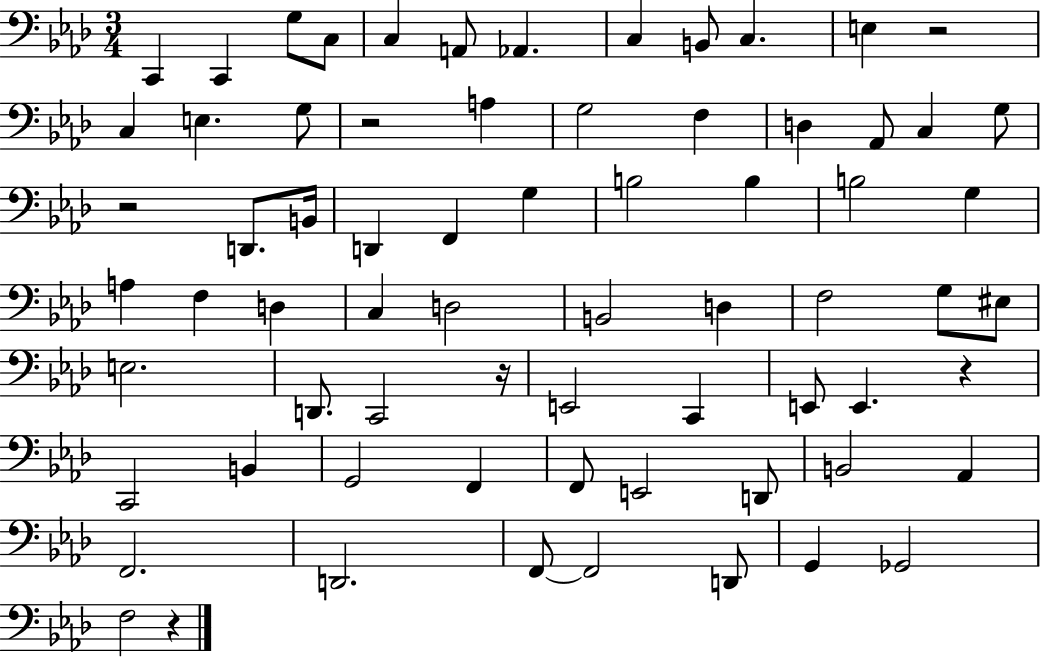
{
  \clef bass
  \numericTimeSignature
  \time 3/4
  \key aes \major
  c,4 c,4 g8 c8 | c4 a,8 aes,4. | c4 b,8 c4. | e4 r2 | \break c4 e4. g8 | r2 a4 | g2 f4 | d4 aes,8 c4 g8 | \break r2 d,8. b,16 | d,4 f,4 g4 | b2 b4 | b2 g4 | \break a4 f4 d4 | c4 d2 | b,2 d4 | f2 g8 eis8 | \break e2. | d,8. c,2 r16 | e,2 c,4 | e,8 e,4. r4 | \break c,2 b,4 | g,2 f,4 | f,8 e,2 d,8 | b,2 aes,4 | \break f,2. | d,2. | f,8~ f,2 d,8 | g,4 ges,2 | \break f2 r4 | \bar "|."
}